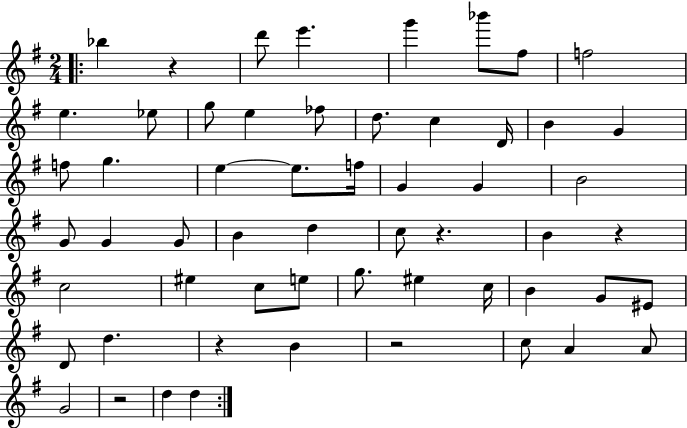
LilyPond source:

{
  \clef treble
  \numericTimeSignature
  \time 2/4
  \key g \major
  \repeat volta 2 { \bar ".|:" bes''4 r4 | d'''8 e'''4. | g'''4 bes'''8 fis''8 | f''2 | \break e''4. ees''8 | g''8 e''4 fes''8 | d''8. c''4 d'16 | b'4 g'4 | \break f''8 g''4. | e''4~ e''8. f''16 | g'4 g'4 | b'2 | \break g'8 g'4 g'8 | b'4 d''4 | c''8 r4. | b'4 r4 | \break c''2 | eis''4 c''8 e''8 | g''8. eis''4 c''16 | b'4 g'8 eis'8 | \break d'8 d''4. | r4 b'4 | r2 | c''8 a'4 a'8 | \break g'2 | r2 | d''4 d''4 | }
}